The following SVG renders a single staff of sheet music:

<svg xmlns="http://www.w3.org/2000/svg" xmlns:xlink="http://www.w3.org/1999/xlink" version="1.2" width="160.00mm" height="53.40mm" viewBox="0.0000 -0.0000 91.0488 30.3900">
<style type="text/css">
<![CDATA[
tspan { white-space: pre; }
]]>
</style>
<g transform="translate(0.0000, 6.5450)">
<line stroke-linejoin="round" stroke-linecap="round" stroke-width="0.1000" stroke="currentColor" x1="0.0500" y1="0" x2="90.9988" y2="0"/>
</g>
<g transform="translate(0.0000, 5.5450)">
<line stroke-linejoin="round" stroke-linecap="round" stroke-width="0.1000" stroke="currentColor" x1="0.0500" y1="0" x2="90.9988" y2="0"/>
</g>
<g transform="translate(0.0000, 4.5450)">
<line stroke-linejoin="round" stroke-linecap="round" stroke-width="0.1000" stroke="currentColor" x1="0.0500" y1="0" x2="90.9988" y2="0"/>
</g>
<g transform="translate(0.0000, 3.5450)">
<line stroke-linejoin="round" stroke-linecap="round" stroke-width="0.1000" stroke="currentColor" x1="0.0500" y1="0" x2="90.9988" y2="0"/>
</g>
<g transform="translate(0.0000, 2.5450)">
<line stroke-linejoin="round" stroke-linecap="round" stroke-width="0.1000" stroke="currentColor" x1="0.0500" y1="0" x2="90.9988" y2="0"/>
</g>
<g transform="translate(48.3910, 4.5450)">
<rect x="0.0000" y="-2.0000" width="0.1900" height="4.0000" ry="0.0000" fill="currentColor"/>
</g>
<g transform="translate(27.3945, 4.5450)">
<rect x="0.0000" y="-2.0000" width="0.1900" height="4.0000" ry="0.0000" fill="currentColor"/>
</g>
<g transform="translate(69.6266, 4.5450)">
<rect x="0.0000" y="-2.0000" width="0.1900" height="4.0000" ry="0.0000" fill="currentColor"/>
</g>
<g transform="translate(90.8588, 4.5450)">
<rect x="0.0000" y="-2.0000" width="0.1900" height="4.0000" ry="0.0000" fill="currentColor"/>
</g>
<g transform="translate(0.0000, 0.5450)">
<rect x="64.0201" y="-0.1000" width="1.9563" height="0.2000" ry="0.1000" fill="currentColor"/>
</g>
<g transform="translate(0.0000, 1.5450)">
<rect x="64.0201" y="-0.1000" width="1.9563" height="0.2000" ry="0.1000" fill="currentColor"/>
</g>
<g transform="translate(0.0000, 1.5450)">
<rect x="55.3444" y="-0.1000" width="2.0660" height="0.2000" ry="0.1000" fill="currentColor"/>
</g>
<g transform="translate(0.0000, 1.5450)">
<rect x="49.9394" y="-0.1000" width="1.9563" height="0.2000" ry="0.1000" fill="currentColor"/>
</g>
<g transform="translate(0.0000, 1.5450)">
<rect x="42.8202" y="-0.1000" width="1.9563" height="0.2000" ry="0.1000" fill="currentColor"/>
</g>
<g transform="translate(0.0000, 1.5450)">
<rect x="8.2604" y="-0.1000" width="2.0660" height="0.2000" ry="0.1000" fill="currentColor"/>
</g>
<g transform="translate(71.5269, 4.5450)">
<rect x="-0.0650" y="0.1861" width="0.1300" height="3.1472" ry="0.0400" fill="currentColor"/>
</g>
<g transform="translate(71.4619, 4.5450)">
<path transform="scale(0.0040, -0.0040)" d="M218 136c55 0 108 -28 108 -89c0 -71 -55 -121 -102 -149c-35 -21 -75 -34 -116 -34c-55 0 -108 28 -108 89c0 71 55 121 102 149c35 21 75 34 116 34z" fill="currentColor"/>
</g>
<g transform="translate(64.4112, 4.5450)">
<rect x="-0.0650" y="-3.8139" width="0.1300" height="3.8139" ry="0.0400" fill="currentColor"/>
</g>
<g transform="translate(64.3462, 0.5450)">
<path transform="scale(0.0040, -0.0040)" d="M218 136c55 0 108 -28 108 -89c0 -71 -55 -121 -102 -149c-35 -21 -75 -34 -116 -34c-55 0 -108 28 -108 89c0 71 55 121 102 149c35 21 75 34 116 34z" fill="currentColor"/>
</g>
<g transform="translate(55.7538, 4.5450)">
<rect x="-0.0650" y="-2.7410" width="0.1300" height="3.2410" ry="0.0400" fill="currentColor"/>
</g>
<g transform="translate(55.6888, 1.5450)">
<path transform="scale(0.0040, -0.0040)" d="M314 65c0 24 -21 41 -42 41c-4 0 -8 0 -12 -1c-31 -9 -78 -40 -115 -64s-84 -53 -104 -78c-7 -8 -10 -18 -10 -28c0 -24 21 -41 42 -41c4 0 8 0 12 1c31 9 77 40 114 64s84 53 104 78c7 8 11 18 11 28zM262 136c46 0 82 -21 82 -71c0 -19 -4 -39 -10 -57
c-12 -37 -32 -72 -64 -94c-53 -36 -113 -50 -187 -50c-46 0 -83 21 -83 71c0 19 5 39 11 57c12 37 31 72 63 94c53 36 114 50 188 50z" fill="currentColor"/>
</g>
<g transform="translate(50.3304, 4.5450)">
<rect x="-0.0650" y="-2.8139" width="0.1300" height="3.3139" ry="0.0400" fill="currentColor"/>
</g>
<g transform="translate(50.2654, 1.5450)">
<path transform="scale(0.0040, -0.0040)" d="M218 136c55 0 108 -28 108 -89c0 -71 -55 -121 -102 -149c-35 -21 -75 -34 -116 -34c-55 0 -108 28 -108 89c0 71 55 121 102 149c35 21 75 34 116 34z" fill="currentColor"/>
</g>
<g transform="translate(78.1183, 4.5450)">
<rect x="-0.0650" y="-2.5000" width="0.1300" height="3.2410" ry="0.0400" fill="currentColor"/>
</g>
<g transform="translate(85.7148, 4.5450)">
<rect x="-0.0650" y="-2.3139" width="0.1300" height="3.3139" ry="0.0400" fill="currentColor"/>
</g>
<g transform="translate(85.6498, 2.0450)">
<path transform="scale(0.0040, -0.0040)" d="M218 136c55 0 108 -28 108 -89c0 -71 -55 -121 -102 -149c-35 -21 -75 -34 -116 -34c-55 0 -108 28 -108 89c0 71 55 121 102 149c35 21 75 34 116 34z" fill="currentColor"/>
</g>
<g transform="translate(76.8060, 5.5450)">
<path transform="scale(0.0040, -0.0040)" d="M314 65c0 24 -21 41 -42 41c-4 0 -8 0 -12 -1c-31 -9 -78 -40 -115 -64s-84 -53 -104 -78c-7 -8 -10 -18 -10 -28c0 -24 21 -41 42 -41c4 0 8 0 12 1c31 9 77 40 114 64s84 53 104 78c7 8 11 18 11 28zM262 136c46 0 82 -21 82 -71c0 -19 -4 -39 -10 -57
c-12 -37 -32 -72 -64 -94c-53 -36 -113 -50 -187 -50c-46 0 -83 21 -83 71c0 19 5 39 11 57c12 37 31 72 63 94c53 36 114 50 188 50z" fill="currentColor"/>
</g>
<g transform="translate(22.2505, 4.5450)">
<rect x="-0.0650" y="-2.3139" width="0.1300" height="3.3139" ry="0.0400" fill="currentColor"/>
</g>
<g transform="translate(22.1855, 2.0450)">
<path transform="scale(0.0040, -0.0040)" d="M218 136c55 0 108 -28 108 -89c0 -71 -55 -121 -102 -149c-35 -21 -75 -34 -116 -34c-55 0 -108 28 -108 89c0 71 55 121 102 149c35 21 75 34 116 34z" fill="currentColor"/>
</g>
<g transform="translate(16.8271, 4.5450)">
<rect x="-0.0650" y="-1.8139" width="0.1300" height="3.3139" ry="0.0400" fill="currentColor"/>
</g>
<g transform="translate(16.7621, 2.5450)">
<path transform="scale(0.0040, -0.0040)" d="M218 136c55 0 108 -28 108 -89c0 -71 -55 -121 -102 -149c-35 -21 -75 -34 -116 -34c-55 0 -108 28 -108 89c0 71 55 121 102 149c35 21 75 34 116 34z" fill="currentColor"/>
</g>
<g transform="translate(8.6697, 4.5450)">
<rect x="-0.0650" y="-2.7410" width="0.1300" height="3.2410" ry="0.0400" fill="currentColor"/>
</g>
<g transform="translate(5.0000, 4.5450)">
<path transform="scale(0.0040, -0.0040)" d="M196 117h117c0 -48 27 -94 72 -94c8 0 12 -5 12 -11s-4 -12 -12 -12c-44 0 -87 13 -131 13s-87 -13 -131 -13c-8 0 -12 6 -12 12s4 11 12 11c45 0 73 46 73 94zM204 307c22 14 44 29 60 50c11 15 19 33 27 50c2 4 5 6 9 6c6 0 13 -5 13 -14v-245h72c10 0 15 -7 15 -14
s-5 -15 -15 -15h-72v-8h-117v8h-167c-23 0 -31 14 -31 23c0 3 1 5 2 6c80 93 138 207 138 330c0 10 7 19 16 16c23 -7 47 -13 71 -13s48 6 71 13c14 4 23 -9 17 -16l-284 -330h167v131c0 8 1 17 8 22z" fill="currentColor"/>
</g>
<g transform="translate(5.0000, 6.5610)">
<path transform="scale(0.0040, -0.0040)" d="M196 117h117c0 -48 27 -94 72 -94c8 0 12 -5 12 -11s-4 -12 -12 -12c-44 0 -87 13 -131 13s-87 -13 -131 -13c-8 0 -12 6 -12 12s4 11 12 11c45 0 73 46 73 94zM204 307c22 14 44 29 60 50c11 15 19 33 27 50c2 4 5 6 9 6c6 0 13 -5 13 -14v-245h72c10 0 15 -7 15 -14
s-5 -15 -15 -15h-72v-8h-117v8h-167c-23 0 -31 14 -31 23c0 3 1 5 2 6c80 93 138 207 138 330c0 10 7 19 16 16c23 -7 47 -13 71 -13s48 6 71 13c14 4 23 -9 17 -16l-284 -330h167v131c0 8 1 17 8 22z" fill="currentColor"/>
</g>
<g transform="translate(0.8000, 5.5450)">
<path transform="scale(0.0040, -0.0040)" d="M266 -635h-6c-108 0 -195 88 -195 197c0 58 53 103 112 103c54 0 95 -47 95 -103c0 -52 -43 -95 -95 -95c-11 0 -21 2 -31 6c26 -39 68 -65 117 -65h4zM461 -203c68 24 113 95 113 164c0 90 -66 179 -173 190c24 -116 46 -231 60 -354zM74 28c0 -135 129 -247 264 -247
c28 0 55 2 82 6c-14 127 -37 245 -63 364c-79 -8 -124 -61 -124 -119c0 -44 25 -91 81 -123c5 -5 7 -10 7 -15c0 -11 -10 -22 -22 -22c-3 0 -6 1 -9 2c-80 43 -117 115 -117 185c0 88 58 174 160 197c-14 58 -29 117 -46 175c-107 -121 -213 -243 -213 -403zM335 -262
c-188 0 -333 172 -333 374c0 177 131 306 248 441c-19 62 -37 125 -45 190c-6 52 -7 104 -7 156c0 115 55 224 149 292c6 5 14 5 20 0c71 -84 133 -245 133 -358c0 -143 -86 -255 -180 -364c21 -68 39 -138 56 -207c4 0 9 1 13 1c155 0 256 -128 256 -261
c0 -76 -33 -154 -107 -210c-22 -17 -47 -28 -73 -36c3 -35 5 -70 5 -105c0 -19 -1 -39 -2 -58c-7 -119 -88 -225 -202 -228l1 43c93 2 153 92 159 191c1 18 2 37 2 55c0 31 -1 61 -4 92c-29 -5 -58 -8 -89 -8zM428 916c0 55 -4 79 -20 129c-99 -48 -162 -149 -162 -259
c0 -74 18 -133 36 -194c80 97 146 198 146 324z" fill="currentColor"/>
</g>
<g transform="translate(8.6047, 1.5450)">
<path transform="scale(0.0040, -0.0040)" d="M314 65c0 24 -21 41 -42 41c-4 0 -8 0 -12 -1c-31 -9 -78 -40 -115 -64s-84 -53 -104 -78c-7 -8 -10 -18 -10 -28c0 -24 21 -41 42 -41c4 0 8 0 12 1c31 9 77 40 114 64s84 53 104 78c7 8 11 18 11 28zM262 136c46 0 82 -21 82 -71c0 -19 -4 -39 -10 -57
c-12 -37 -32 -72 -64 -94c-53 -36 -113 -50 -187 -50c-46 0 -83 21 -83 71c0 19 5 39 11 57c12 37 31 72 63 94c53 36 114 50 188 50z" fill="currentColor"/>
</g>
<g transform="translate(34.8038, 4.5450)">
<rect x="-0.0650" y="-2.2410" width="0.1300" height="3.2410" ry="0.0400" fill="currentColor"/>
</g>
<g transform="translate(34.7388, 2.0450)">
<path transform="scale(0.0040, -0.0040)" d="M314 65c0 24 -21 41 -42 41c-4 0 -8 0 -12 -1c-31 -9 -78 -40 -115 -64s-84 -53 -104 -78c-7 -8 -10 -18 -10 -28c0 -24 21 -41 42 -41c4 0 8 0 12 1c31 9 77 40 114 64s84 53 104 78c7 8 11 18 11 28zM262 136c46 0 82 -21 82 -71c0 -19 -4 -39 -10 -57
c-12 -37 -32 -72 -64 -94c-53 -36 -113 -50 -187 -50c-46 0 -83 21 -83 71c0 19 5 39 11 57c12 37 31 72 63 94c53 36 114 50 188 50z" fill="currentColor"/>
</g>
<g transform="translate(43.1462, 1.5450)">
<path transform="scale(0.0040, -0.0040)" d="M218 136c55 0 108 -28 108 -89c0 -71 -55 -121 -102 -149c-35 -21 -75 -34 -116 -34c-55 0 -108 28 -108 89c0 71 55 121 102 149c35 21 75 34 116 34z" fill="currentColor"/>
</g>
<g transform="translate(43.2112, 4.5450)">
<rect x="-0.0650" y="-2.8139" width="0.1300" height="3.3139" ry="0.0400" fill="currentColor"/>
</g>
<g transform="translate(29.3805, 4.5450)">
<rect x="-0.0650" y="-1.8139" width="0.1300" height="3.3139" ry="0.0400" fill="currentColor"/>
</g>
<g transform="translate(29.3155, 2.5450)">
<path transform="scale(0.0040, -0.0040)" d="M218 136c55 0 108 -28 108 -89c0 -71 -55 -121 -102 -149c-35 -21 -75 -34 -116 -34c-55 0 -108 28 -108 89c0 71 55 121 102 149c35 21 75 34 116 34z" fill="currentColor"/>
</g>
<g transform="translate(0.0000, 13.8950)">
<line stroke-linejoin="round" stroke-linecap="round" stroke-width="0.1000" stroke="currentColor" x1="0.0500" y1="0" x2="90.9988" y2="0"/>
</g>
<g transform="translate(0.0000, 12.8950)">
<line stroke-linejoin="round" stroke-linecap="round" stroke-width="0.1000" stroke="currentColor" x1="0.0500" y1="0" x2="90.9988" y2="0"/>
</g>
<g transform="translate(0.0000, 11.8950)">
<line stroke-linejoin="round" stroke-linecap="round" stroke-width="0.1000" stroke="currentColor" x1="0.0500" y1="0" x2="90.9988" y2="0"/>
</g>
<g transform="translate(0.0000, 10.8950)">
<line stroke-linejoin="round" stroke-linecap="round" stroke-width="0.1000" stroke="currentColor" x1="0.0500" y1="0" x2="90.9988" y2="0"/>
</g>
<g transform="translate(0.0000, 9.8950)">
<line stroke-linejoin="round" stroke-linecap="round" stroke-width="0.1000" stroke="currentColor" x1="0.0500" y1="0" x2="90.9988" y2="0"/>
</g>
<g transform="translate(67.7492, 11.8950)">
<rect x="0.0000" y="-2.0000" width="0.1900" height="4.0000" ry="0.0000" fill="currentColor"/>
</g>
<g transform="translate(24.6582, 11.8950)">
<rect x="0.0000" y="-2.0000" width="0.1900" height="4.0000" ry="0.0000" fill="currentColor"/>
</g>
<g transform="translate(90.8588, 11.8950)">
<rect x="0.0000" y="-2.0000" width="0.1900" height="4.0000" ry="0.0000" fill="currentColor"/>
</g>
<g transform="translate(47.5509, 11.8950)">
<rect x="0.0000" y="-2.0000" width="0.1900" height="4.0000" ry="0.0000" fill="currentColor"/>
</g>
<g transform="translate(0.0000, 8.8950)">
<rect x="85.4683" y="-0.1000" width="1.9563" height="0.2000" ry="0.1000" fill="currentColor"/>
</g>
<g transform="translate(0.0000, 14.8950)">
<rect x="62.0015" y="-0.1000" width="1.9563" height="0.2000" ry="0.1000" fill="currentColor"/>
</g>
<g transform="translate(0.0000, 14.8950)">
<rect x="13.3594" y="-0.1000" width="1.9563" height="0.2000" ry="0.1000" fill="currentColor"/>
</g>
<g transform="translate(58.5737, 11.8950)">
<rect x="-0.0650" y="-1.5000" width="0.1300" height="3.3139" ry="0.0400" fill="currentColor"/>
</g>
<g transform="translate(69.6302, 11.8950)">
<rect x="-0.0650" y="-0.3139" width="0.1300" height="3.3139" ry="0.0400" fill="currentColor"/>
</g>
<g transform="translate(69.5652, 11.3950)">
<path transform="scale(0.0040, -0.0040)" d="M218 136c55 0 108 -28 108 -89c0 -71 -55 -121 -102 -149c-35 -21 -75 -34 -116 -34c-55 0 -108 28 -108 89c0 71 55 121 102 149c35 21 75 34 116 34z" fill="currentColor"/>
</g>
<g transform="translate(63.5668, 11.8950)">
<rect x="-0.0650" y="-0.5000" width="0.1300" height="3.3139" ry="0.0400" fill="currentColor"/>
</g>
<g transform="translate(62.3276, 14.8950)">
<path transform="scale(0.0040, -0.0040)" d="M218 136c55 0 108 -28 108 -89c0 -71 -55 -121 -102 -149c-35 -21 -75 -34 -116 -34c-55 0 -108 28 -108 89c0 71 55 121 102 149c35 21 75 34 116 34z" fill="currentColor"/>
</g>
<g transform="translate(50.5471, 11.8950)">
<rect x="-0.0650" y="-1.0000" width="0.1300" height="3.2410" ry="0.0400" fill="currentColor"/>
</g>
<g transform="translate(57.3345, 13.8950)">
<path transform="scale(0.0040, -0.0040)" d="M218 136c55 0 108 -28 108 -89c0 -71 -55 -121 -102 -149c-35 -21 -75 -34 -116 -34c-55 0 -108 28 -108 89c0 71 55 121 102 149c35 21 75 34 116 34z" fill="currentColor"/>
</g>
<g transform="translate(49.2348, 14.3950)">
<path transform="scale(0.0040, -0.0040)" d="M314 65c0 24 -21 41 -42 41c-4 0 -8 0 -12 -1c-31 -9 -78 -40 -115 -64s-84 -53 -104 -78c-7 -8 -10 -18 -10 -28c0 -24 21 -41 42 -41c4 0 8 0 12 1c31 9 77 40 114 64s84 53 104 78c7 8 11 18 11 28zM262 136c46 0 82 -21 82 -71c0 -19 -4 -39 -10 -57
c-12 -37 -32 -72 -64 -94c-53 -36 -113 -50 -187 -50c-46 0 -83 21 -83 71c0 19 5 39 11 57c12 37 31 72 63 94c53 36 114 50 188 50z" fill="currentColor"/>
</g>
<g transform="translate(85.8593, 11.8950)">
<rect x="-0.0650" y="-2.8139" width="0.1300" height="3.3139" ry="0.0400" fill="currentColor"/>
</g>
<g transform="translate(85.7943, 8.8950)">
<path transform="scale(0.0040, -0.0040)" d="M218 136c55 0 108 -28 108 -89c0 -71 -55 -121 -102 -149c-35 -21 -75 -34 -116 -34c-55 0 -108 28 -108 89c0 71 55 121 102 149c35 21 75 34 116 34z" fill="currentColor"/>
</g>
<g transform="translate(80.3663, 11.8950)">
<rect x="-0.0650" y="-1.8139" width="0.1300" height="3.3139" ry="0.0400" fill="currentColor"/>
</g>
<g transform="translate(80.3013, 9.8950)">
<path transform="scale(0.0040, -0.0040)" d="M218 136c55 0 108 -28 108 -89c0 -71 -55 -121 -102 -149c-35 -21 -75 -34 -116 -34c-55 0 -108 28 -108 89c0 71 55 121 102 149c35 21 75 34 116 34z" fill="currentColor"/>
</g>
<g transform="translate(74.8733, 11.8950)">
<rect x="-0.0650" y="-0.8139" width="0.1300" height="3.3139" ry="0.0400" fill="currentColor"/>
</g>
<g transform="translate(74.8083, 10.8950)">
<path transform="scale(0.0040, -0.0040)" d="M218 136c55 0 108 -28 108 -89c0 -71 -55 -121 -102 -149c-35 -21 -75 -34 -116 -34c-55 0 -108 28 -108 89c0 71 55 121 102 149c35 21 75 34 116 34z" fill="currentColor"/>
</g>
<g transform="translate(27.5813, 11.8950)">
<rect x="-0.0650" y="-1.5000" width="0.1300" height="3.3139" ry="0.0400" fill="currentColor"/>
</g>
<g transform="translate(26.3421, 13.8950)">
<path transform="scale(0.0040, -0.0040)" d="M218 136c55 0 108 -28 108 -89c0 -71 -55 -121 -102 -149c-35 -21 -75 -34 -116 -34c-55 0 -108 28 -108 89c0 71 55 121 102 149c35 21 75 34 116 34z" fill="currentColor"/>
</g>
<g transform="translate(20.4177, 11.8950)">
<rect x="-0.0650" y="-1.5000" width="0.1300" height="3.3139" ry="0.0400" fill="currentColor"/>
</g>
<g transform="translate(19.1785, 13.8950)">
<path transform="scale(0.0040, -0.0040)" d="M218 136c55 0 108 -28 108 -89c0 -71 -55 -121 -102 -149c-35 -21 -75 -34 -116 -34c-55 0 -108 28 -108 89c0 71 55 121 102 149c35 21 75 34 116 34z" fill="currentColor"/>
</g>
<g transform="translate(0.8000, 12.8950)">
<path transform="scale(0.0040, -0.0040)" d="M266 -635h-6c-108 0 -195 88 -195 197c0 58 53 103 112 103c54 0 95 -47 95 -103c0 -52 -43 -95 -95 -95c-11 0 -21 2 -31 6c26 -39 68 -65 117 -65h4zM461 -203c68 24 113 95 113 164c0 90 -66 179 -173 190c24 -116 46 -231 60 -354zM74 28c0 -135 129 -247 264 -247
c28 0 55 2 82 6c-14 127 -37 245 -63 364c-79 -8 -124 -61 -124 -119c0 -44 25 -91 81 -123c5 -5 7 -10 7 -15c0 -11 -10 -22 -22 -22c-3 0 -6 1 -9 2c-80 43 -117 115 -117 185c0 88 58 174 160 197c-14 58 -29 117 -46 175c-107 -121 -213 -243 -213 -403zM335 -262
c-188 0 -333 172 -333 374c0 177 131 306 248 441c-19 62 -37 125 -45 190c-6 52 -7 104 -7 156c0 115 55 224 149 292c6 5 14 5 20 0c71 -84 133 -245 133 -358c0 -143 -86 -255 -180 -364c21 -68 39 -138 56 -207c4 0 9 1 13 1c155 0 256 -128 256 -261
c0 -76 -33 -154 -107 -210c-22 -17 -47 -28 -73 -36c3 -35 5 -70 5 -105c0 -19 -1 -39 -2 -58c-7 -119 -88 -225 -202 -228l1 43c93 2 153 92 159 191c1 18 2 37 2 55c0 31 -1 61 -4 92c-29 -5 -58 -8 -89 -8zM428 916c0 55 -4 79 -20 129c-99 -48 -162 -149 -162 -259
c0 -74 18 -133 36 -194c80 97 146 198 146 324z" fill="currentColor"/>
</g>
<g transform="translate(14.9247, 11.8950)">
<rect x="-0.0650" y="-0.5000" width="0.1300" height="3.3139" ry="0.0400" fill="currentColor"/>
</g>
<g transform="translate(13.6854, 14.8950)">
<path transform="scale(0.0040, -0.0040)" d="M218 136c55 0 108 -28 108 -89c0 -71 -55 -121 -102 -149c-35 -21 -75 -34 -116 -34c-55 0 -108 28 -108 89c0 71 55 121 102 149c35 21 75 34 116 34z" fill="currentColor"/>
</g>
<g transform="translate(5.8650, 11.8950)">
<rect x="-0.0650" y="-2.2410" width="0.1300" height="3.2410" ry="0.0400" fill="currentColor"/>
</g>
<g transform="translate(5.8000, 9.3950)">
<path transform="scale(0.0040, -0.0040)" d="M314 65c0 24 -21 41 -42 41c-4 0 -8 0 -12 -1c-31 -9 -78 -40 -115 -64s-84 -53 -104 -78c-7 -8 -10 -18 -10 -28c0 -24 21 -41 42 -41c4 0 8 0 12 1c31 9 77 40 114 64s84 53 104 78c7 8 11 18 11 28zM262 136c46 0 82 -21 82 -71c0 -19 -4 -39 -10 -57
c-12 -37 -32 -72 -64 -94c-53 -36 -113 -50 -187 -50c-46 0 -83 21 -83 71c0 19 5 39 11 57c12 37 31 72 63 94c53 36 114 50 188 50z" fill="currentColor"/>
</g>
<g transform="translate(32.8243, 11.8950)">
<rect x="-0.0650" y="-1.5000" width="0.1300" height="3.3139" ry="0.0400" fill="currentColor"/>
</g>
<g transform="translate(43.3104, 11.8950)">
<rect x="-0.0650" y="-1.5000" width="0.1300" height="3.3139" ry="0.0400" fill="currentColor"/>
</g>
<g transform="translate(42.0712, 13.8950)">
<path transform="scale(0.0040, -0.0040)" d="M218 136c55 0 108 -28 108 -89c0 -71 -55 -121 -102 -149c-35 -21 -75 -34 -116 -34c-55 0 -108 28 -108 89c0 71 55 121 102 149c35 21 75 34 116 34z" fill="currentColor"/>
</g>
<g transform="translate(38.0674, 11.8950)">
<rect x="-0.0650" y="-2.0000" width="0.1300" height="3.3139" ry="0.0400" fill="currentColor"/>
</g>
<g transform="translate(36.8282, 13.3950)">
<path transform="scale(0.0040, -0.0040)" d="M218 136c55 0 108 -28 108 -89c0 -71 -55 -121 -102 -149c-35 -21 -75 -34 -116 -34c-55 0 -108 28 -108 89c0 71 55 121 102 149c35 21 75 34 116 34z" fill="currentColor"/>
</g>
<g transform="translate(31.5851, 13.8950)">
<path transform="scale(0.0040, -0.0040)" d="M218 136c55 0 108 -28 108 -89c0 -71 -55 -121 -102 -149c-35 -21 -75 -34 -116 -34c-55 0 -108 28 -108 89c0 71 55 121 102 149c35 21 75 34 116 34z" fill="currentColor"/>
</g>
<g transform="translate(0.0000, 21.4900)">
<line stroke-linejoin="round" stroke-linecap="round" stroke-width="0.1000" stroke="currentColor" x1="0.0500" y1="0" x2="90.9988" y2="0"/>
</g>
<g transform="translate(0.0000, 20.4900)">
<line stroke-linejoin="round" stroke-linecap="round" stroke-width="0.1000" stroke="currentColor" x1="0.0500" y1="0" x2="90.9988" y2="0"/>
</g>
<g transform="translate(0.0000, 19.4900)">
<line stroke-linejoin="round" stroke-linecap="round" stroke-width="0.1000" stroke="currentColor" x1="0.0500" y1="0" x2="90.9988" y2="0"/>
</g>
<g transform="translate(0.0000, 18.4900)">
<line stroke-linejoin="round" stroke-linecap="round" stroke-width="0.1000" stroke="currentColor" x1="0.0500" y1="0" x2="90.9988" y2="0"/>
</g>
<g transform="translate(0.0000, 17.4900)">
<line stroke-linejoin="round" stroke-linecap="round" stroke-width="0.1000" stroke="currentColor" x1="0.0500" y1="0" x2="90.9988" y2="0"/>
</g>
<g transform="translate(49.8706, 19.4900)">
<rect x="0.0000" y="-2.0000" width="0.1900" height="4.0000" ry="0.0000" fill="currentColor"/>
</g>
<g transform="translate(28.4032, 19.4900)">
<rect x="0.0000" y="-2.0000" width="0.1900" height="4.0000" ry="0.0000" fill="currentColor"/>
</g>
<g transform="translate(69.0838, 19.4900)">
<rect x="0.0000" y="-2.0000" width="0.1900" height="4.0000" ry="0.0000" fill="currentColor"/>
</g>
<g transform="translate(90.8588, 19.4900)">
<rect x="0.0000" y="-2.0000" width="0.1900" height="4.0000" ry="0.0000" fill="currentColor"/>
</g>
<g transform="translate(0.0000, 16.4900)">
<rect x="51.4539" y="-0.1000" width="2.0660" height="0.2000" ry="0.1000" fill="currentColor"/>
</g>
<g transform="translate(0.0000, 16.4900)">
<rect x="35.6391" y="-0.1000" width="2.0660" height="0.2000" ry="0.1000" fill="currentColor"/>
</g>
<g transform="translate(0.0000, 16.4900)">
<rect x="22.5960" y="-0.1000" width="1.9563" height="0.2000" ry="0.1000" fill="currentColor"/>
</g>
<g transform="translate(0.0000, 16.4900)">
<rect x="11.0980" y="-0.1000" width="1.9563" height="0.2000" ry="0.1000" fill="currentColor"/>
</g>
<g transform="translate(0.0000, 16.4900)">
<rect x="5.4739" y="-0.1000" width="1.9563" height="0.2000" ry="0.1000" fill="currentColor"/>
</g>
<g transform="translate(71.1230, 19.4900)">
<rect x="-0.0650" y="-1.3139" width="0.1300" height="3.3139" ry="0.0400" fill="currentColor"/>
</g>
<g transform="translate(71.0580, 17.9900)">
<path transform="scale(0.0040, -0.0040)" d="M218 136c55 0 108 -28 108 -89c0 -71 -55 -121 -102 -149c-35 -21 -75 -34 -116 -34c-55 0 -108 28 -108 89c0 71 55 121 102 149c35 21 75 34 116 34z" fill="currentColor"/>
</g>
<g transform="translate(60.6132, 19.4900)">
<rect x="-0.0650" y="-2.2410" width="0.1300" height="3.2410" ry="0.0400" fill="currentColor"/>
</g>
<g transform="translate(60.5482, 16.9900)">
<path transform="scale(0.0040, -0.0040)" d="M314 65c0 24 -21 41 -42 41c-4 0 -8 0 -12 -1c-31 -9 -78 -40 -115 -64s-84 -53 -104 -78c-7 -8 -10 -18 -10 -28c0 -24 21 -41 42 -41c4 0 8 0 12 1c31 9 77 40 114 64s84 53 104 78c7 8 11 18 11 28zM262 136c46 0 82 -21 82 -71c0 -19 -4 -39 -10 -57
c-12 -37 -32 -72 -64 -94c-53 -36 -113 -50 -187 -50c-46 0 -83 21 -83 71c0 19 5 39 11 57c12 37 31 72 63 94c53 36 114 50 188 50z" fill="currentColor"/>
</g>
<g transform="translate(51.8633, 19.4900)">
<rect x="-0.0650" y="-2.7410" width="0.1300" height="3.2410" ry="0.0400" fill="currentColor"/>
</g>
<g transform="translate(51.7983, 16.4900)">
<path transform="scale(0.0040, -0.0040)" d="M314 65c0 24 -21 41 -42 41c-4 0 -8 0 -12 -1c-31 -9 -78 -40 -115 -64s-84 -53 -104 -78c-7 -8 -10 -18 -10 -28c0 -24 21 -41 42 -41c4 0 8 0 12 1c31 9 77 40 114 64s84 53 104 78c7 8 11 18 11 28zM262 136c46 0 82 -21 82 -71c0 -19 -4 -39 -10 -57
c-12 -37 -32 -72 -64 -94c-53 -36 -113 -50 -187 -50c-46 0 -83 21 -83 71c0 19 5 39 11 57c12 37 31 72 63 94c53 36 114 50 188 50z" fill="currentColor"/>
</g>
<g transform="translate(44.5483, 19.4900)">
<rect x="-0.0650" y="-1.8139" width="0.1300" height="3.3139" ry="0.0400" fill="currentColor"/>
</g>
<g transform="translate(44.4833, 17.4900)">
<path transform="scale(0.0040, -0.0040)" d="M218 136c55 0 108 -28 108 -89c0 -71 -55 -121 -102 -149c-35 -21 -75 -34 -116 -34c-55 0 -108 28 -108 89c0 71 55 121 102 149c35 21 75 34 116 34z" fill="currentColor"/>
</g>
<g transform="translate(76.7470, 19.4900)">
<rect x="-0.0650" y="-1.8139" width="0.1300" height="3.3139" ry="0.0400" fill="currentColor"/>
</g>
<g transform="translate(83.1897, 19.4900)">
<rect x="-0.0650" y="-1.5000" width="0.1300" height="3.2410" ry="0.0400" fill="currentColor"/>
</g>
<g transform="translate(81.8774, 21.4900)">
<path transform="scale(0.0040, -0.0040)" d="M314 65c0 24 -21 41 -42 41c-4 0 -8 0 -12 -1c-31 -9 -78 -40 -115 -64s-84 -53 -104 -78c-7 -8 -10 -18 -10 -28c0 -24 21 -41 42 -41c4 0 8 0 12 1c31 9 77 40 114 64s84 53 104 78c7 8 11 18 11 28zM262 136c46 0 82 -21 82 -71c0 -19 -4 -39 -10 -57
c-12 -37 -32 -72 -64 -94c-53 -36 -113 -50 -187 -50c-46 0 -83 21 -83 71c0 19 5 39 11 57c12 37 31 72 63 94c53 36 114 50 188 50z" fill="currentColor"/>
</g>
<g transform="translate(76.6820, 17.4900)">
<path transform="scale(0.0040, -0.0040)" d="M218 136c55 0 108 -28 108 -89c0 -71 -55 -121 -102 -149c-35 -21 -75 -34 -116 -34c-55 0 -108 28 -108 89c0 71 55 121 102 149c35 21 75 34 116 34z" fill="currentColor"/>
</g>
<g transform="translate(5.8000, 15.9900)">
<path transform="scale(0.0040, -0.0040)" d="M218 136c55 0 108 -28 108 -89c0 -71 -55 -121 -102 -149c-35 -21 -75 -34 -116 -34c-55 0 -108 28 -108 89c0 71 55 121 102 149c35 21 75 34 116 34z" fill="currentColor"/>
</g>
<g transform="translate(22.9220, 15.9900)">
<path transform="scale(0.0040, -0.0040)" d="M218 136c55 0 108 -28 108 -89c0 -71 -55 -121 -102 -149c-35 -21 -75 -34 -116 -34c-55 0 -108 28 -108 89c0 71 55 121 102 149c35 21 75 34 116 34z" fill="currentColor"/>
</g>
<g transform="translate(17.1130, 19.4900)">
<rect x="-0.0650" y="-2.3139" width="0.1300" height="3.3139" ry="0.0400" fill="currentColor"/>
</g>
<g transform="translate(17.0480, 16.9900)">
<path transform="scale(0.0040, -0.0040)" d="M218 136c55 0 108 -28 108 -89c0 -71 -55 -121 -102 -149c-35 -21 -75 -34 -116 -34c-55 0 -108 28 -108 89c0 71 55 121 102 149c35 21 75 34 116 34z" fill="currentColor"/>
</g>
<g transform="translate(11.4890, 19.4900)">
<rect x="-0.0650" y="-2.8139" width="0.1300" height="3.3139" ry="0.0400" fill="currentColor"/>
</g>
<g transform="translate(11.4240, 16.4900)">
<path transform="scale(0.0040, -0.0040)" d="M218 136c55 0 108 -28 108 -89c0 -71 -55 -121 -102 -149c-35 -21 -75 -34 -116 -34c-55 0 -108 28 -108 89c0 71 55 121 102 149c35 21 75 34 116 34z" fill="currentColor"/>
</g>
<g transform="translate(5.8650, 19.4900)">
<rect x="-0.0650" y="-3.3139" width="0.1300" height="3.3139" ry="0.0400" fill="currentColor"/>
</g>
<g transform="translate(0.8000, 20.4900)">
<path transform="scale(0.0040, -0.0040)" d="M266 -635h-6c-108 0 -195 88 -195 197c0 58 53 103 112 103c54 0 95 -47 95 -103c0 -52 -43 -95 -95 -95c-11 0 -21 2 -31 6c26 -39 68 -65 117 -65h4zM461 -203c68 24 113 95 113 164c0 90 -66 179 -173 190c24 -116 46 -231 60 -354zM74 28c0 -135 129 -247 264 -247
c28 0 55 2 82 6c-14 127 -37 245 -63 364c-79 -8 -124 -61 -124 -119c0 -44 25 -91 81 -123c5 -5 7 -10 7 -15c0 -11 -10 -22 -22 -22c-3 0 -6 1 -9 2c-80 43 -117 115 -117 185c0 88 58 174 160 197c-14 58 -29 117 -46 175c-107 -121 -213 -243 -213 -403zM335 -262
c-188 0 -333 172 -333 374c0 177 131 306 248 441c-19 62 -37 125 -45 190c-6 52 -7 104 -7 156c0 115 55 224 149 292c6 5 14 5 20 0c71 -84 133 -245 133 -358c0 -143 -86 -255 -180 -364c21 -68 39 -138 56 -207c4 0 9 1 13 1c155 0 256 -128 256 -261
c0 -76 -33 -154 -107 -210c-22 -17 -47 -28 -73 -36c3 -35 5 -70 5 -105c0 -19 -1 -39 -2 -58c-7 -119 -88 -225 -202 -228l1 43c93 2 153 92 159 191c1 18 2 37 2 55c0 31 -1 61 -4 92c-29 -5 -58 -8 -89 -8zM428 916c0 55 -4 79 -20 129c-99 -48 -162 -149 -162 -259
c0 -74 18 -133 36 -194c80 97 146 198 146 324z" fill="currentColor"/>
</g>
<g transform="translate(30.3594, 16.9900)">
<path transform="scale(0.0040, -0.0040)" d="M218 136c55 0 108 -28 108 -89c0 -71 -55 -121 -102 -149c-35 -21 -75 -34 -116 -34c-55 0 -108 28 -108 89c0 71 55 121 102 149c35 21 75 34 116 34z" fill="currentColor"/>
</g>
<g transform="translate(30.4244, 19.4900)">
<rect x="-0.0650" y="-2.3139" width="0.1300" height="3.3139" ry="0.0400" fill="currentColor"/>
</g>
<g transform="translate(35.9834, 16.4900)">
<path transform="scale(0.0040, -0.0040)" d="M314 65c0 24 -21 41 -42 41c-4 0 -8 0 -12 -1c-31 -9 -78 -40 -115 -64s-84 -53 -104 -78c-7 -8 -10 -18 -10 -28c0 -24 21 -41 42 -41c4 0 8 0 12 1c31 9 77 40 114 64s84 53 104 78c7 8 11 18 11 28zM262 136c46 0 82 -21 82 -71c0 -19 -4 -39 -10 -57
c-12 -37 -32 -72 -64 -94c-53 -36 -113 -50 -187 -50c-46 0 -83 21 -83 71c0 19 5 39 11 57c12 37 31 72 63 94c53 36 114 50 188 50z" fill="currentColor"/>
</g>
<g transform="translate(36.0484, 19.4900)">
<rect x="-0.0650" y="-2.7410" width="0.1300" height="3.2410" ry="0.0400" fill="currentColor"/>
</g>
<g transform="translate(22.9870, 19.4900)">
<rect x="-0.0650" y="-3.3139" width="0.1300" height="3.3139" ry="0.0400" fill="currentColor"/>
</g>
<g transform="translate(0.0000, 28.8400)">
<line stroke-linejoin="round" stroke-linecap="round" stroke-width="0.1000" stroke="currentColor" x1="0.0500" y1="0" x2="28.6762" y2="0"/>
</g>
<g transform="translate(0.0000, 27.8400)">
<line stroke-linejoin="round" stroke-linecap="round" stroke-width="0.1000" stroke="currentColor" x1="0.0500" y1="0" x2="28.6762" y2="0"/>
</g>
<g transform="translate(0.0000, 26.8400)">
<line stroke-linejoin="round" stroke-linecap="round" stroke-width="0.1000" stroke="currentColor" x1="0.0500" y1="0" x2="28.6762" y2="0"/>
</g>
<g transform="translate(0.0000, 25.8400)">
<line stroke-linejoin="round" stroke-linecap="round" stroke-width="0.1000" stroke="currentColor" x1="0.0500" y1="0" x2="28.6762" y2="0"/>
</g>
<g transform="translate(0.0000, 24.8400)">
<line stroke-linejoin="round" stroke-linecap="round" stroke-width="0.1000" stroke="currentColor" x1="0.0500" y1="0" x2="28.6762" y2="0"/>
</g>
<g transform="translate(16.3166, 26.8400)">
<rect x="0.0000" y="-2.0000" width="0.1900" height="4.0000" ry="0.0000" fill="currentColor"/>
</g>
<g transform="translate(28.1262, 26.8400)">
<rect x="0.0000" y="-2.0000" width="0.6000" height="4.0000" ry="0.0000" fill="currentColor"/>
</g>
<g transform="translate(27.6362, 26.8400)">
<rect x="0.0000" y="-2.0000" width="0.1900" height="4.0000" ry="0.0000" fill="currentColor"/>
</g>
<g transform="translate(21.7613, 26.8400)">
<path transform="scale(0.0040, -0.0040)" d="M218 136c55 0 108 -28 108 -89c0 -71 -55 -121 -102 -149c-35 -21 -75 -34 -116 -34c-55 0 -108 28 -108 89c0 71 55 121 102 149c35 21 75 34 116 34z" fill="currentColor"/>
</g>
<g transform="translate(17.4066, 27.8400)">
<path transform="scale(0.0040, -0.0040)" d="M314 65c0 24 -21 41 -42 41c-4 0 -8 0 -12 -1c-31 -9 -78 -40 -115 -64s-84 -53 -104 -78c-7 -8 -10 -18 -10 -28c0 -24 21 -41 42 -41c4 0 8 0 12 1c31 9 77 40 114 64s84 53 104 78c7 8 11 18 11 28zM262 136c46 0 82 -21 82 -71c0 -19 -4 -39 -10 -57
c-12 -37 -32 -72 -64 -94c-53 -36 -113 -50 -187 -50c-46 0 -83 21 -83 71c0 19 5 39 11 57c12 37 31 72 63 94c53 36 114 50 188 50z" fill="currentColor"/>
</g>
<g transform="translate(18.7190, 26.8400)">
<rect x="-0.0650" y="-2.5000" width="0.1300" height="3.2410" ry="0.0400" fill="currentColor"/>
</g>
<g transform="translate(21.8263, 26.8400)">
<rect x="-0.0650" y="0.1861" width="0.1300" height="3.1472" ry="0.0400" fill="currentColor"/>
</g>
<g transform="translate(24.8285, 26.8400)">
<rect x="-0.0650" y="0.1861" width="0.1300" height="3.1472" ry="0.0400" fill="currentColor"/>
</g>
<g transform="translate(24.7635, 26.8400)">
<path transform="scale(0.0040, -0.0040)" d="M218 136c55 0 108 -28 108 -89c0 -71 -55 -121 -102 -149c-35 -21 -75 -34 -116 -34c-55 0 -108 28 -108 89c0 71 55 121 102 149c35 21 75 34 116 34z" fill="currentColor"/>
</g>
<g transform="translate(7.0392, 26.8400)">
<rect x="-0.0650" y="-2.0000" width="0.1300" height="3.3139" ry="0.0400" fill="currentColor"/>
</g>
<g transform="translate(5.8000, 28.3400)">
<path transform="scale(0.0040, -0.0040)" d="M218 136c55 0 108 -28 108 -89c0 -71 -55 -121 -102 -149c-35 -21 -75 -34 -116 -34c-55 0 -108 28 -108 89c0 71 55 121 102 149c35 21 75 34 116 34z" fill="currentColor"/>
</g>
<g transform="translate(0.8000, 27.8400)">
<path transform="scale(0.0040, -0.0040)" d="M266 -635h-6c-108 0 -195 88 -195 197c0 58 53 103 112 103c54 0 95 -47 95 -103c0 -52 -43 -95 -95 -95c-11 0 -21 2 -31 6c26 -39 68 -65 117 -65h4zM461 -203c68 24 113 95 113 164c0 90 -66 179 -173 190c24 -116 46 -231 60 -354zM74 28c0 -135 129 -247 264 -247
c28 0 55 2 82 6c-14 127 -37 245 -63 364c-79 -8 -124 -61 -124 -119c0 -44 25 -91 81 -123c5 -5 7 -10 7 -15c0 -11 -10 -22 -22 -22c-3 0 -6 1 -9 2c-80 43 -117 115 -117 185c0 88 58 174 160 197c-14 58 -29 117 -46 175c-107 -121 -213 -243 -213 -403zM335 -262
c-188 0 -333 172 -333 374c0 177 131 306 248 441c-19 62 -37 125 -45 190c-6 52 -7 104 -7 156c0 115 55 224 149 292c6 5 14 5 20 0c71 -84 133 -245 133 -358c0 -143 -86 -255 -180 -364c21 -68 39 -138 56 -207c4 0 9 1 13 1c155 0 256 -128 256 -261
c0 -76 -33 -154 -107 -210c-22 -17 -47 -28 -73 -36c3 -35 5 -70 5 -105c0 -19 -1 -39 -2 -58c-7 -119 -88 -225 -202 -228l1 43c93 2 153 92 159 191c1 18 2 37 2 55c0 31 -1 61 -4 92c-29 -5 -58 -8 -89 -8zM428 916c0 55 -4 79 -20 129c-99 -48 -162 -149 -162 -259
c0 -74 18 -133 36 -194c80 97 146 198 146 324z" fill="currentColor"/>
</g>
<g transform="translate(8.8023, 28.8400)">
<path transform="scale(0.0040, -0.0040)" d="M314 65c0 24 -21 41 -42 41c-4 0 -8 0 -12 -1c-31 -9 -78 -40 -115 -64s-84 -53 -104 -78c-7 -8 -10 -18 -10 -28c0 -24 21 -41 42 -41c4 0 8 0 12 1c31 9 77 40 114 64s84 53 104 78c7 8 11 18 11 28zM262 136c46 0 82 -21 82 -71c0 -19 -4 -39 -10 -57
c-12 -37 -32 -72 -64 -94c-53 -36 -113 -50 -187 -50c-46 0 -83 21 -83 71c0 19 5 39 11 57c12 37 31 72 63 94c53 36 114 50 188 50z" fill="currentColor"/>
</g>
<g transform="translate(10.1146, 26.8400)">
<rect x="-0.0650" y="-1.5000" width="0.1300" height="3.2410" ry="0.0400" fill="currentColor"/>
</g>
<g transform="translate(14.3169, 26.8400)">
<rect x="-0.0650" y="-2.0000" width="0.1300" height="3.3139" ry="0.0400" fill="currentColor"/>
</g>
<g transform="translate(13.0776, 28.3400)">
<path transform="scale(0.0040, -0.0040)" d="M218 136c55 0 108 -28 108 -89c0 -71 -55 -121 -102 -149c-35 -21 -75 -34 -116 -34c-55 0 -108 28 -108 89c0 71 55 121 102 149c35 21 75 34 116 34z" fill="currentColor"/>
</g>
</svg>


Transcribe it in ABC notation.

X:1
T:
M:4/4
L:1/8
K:C
a4 f2 g2 | f2 g4 a2 | a2 a4 c'2 | B2 G4 g2 |
g4 C2 E2 | E2 E2 F2 E2 | D4 E2 C2 | c2 d2 f2 a2 |
b2 a2 g2 b2 | g2 a4 f2 | a4 g4 | e2 f2 E4 |
F2 E4 F2 | G4 B2 B2 |]